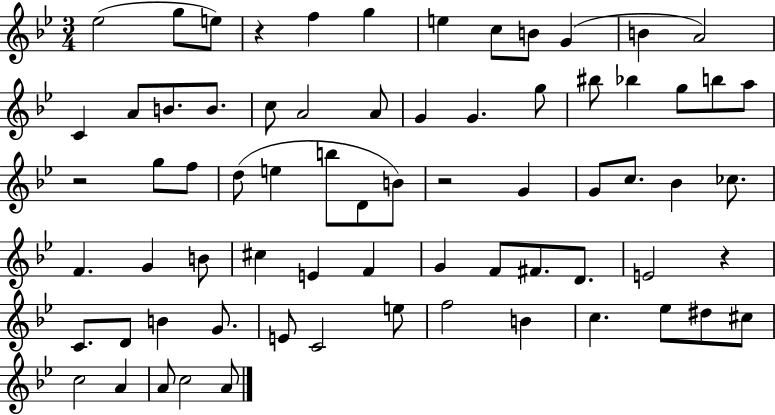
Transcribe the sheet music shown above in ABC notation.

X:1
T:
M:3/4
L:1/8
K:Bb
(e4 g =e) | z2 f2 g2 | =e2 c =B (G2 | =B2 A4) |
C2 A =B3/2 =B3/2 | c A4 A | G2 G3 g | ^b _b2 g =b a |
z4 g f | (d =e2 =b D =B) | z4 G2 | G c3/2 B2 _c3/2 |
F3 G2 =B | ^c2 =E2 F2 | G2 F ^F3/2 D3/2 | =E4 z2 |
C3/2 D =B2 G3/2 | =E C4 =e | f4 =B2 | c3 e ^d ^c |
c4 A2 | A c4 A |]